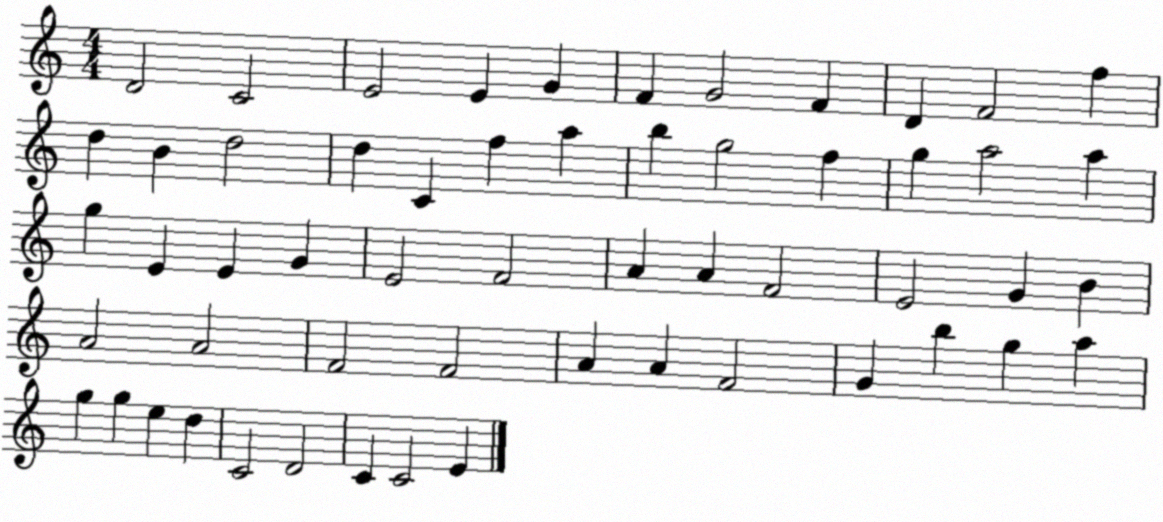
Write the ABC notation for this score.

X:1
T:
M:4/4
L:1/8
K:C
D4 C4 | E4 E2 G2 | F2 G4 F2 | D2 F4 f2 |
d2 B2 d4 | d2 C2 f2 a2 | b2 g4 f2 | g2 a4 a2 |
g2 E2 E2 G2 | E4 F4 | A2 A2 F4 | E4 G2 B2 |
A4 A4 | F4 F4 | A2 A2 F4 | G2 b2 g2 a2 |
g2 g2 e2 d2 | C4 D4 | C2 C4 E2 |]